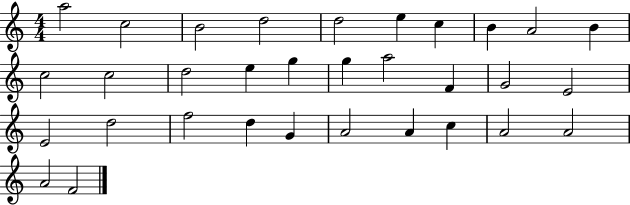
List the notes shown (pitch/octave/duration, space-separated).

A5/h C5/h B4/h D5/h D5/h E5/q C5/q B4/q A4/h B4/q C5/h C5/h D5/h E5/q G5/q G5/q A5/h F4/q G4/h E4/h E4/h D5/h F5/h D5/q G4/q A4/h A4/q C5/q A4/h A4/h A4/h F4/h